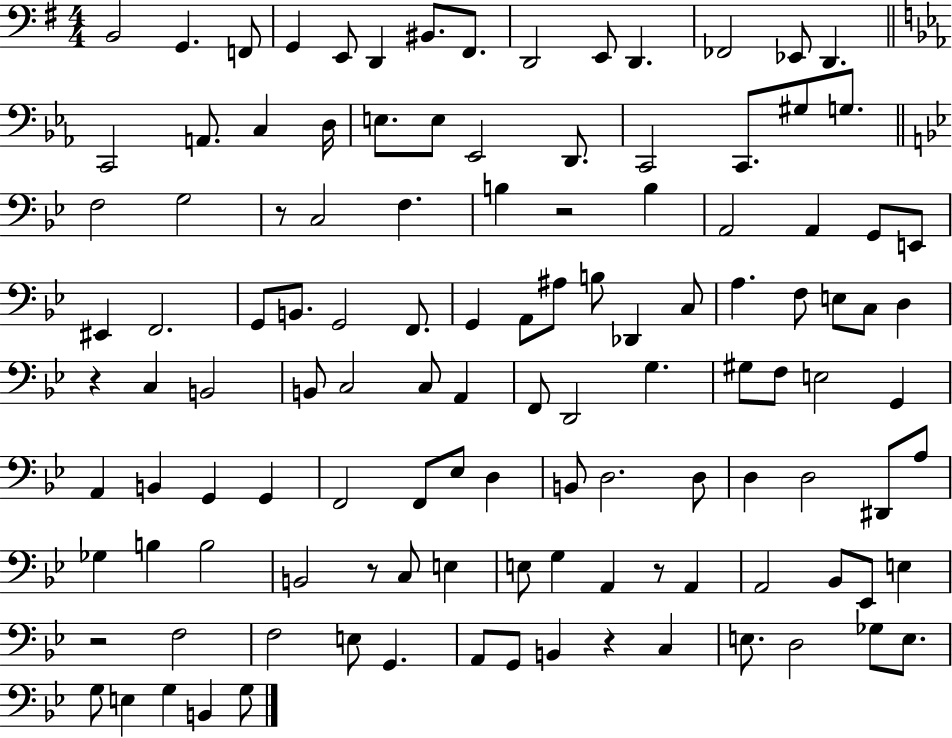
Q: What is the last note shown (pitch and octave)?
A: G3